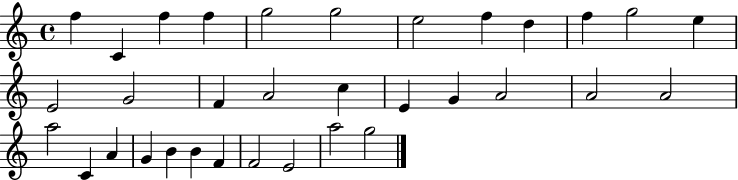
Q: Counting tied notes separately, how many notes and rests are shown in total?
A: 33